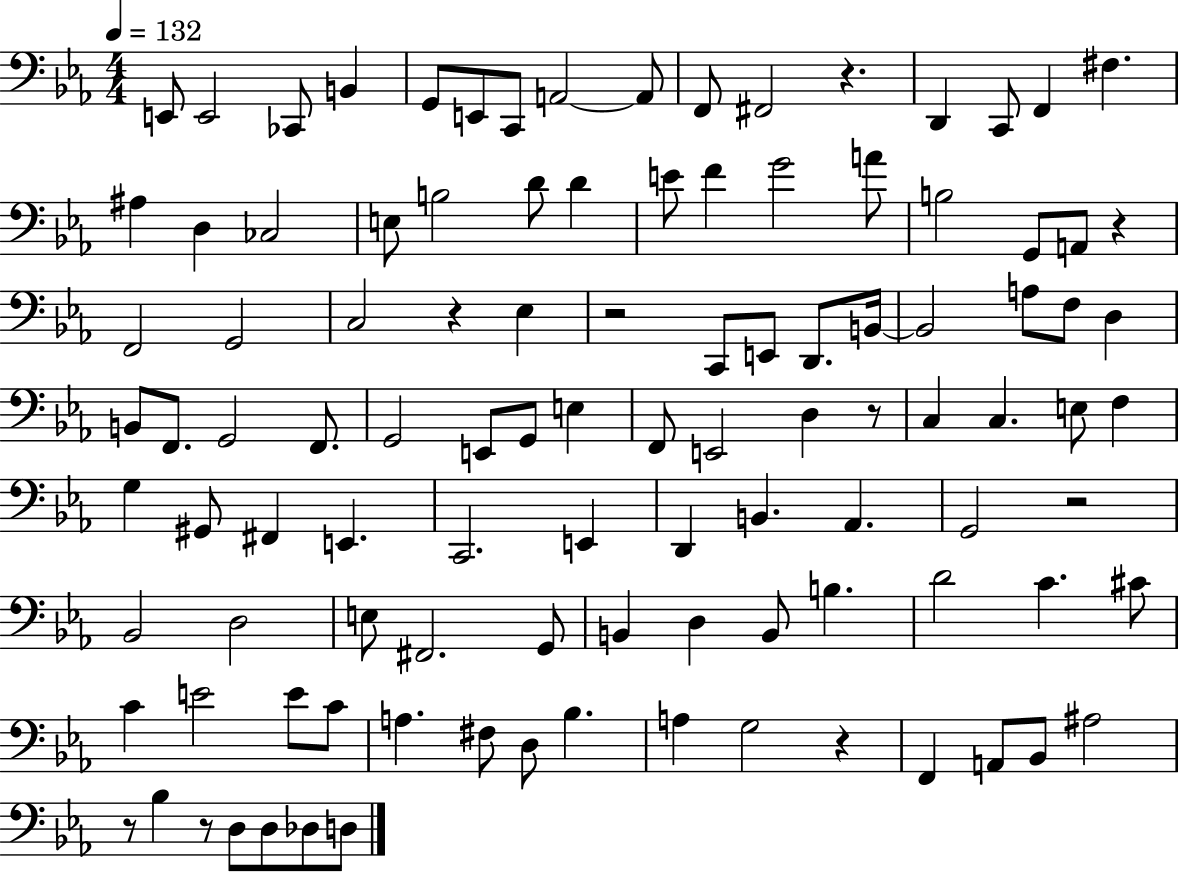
X:1
T:
M:4/4
L:1/8
Q:1/4=132
K:Eb clef=bass
=E,, =E,,4 _C,, =B,,2 | G,, =E,, C,, =A,,4- =A,, | F,, ^F,,4 z3 | D,,2 C,, F,,2 ^F,3 |
^A,2 D,2 _C,4 | =E, =B,4 D D2 | =E F2 G4 =A | =B,4 G,, =A,, z2 |
F,,4 G,,4 | C,4 z2 E,2 | z4 C,, =E,, D,,3/2 =B,,/2- | =B,,4 =A, F, D,2 |
=B,, F,,3/2 G,,4 F,,3/2 | G,,4 =E,, G,, =E,2 | F,, =E,,4 D,2 z | C,2 C,3 =E, F,2 |
G,2 ^G,, ^F,,2 =E,,3 | C,,6 =E,,2 | D,,2 =B,,3 A,,3 | G,,4 z4 |
B,,4 D,4 | =E, ^F,,6 G,, | =B,,2 D,2 =B,, =B,3 | D4 C3 ^C |
C2 =E4 =E C | =A,3 ^F, D, B,3 | =A,2 G,4 z2 | F,,2 =A,, B,, ^A,4 |
z B,2 z D, D, _D, =D, |]